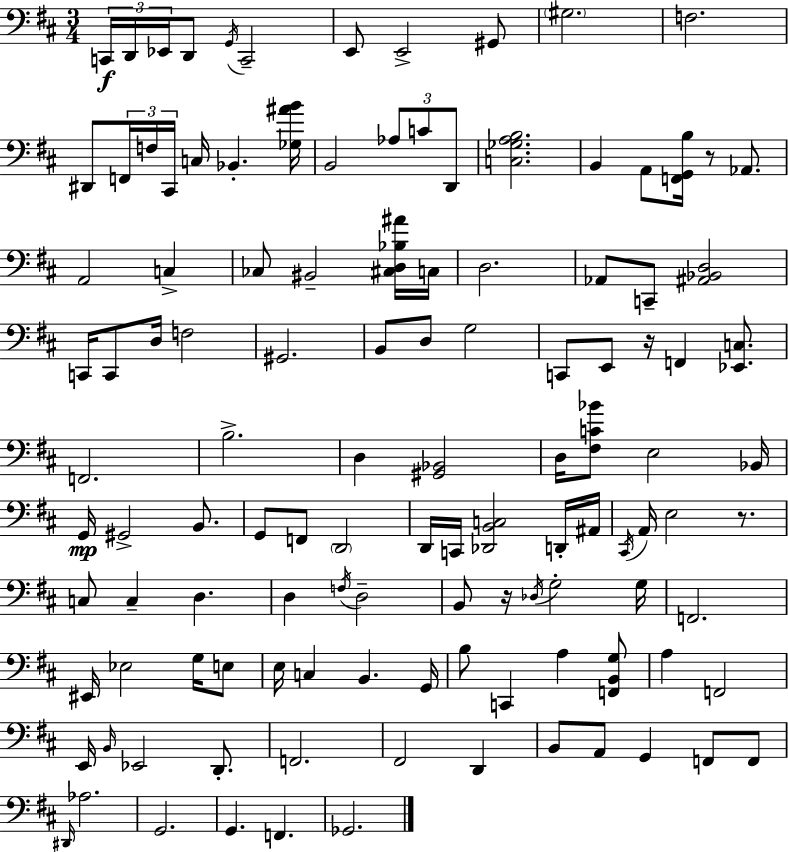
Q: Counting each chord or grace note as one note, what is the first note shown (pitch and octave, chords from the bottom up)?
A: C2